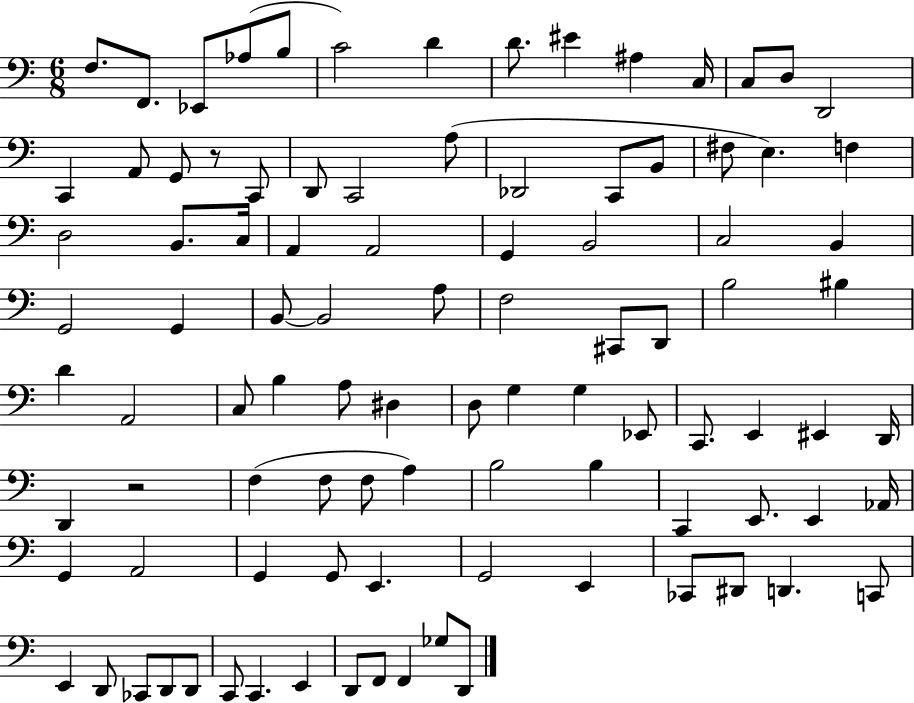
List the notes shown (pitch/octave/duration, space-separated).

F3/e. F2/e. Eb2/e Ab3/e B3/e C4/h D4/q D4/e. E#4/q A#3/q C3/s C3/e D3/e D2/h C2/q A2/e G2/e R/e C2/e D2/e C2/h A3/e Db2/h C2/e B2/e F#3/e E3/q. F3/q D3/h B2/e. C3/s A2/q A2/h G2/q B2/h C3/h B2/q G2/h G2/q B2/e B2/h A3/e F3/h C#2/e D2/e B3/h B#3/q D4/q A2/h C3/e B3/q A3/e D#3/q D3/e G3/q G3/q Eb2/e C2/e. E2/q E#2/q D2/s D2/q R/h F3/q F3/e F3/e A3/q B3/h B3/q C2/q E2/e. E2/q Ab2/s G2/q A2/h G2/q G2/e E2/q. G2/h E2/q Cb2/e D#2/e D2/q. C2/e E2/q D2/e Cb2/e D2/e D2/e C2/e C2/q. E2/q D2/e F2/e F2/q Gb3/e D2/e